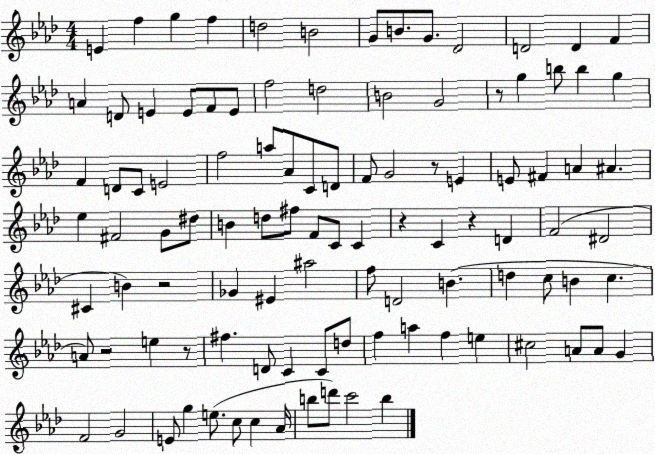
X:1
T:
M:4/4
L:1/8
K:Ab
=E2 f2 g2 f2 | =d4 =B4 | G =B3/2 G3/2 D4 | =D4 =D2 F2 |
=A2 =D =E2 =E F =E | f4 =d4 | =B4 G4 | z g2 =b =b2 g2 |
F2 =D C =E4 | f4 =a _A C =D | F G4 z =E2 | =E ^F2 =A2 ^A3 |
e2 ^F4 G ^d | =B2 =d ^f =F C C2 | z2 C2 z2 =D2 | (F4 ^D4 |
^C2 =B2) z4 | _G2 ^E2 ^a4 | f =D4 (=B3 | =d2 c =B2 c3 |
=A) z4 =e2 z | ^f3 =D C2 C =d | f2 =a2 f2 =e2 | ^c4 =A =A G2 |
F4 G4 | =E g2 (=e3/2 c c2 A/2 | =b =d') c'4 =b2 |]